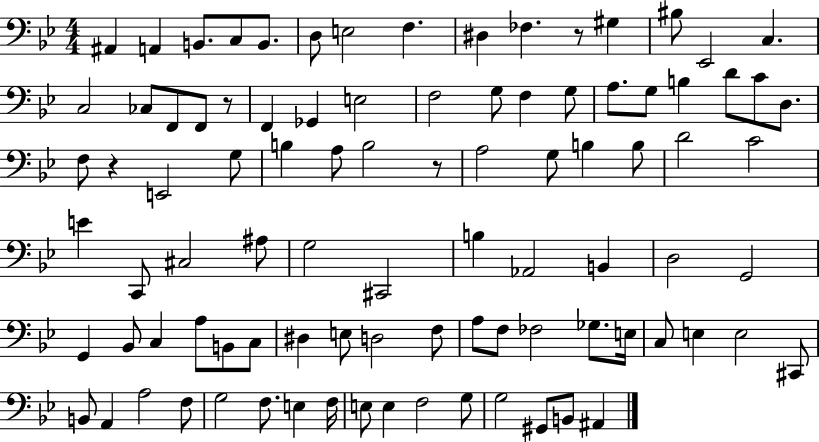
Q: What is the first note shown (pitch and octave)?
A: A#2